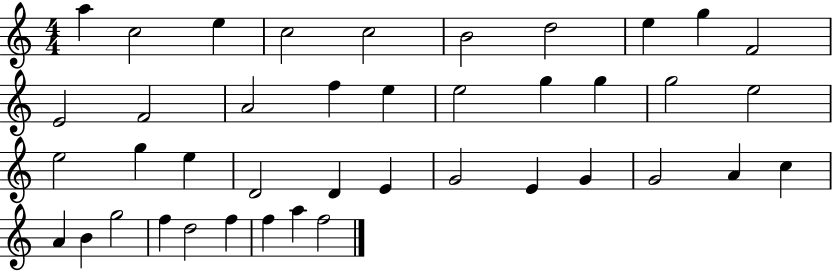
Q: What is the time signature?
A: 4/4